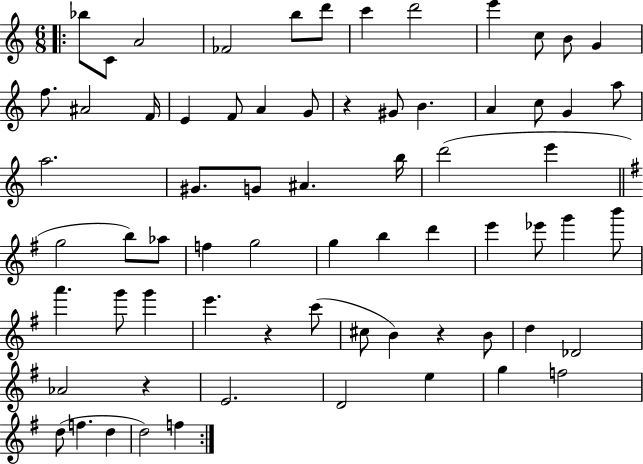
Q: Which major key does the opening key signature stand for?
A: C major